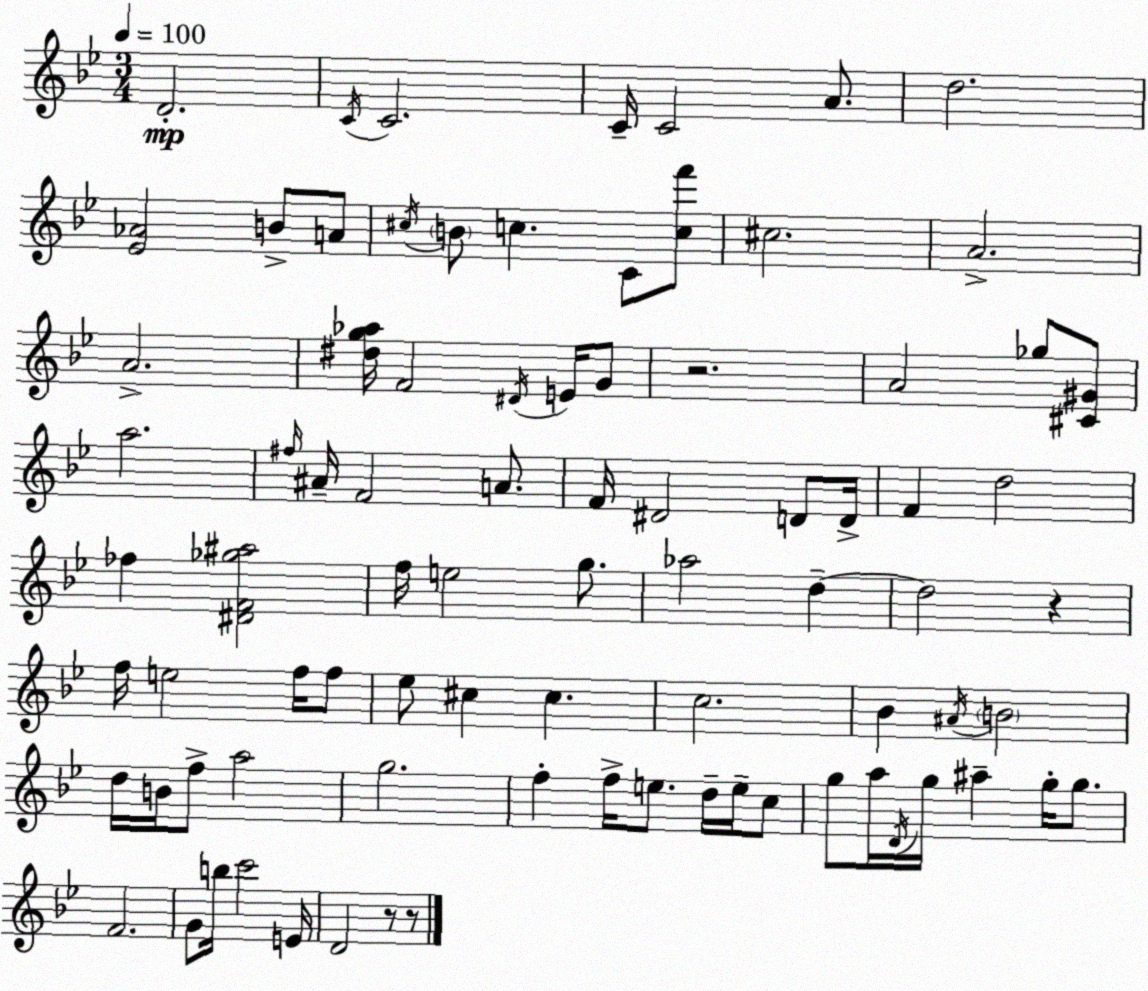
X:1
T:
M:3/4
L:1/8
Q:1/4=100
K:Gm
!mp!.D6 | {/C/2} C6 | !tenuto!C/2 C4 A3/2 | d6 |
[E_A]4 !accent!=B =A | {/^c/2} =B =c3 =C [=cf'] | ^c6 | !accent!A6 |
!accent!A6 | [^dg_a]/2 F4 {/^D/2} =E/2 G | z6 | A4 _g [^C^G] |
a6 | {^f/2} !tenuto!^A/2 =F4 =A3/2 | F/2 ^D4 =D !accent!=D/2 | F2 d4 |
_f2 [^D=F_g^a]4 | f/2 =e4 g3/2 | _a4 !tenuto!d2- | d4 z2 |
f/2 =e4 f/2 f | e ^c2 ^c3 | c6 | B2 {/^A/2} =B4 |
d/2 =B/2 !accent!f a4 | g6 | .f2 !accent!f/2 =e3/2 !tenuto!d/2 !tenuto!=e/2 c | g a/2 {/D/2} g/2 !tenuto!^a2 .g/2 g3/2 |
F6 | G =b/2 c'4 =E/2 | D4 z z |]